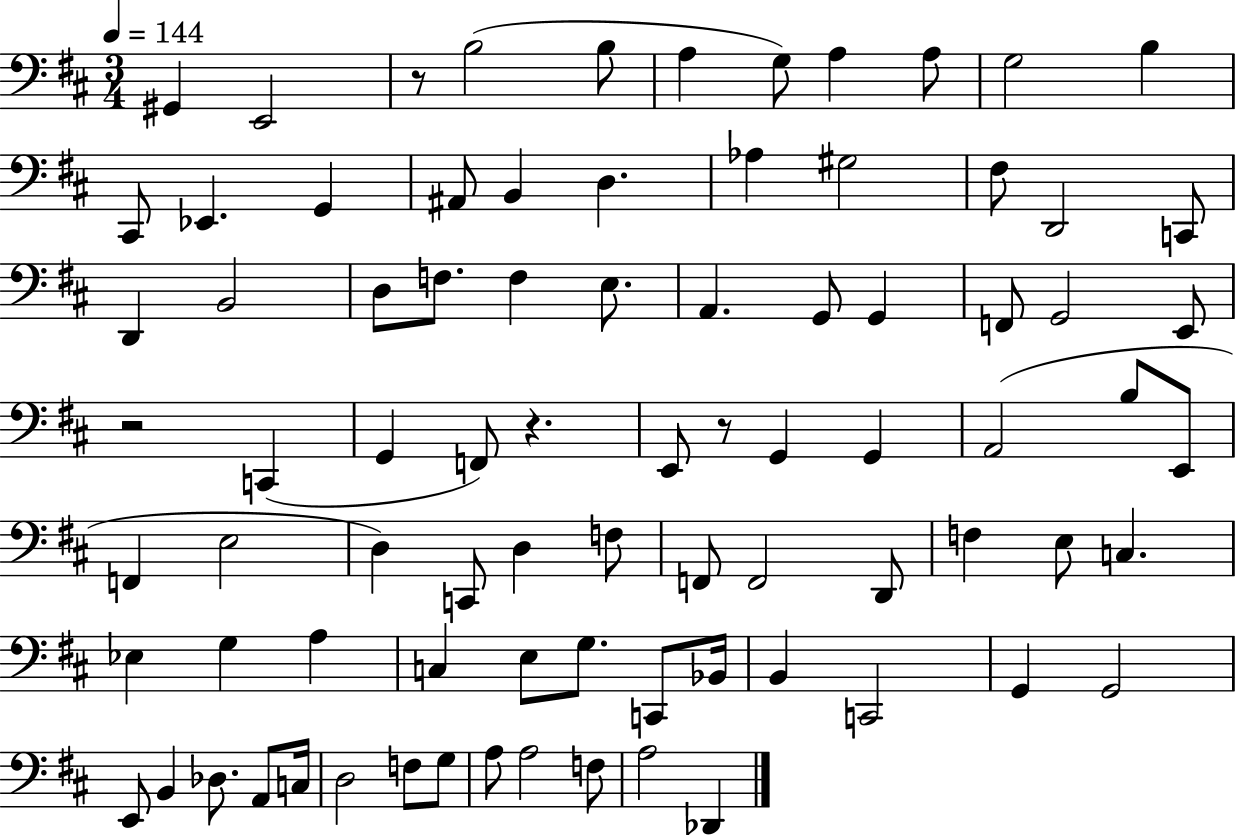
G#2/q E2/h R/e B3/h B3/e A3/q G3/e A3/q A3/e G3/h B3/q C#2/e Eb2/q. G2/q A#2/e B2/q D3/q. Ab3/q G#3/h F#3/e D2/h C2/e D2/q B2/h D3/e F3/e. F3/q E3/e. A2/q. G2/e G2/q F2/e G2/h E2/e R/h C2/q G2/q F2/e R/q. E2/e R/e G2/q G2/q A2/h B3/e E2/e F2/q E3/h D3/q C2/e D3/q F3/e F2/e F2/h D2/e F3/q E3/e C3/q. Eb3/q G3/q A3/q C3/q E3/e G3/e. C2/e Bb2/s B2/q C2/h G2/q G2/h E2/e B2/q Db3/e. A2/e C3/s D3/h F3/e G3/e A3/e A3/h F3/e A3/h Db2/q